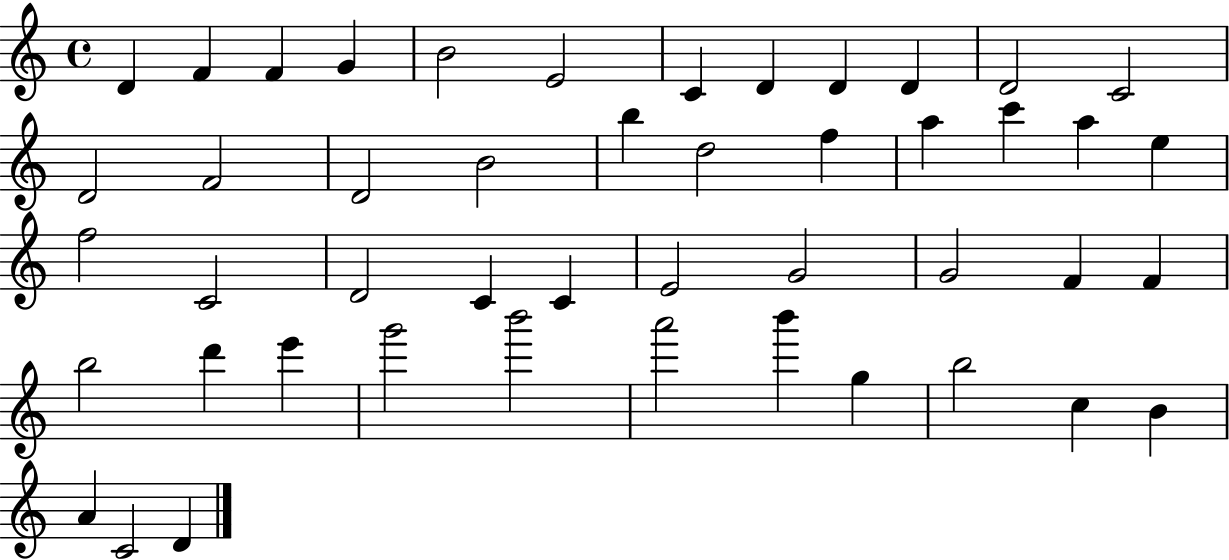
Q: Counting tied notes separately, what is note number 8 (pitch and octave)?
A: D4